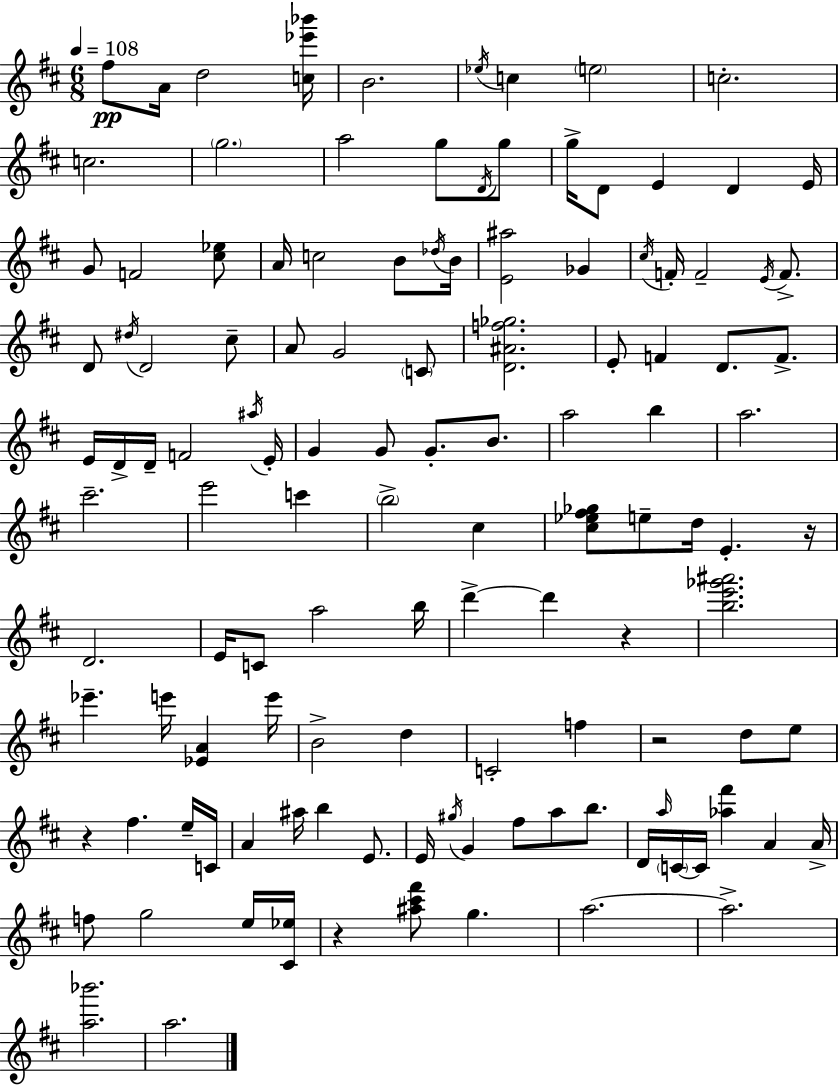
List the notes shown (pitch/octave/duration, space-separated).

F#5/e A4/s D5/h [C5,Eb6,Bb6]/s B4/h. {Eb5/s} C5/q E5/h C5/h. C5/h. G5/h. A5/h G5/e {D4/s} G5/e G5/s D4/e E4/q D4/q E4/s G4/e F4/h [C#5,Eb5]/e A4/s C5/h B4/e {Db5/s} B4/s [E4,A#5]/h Gb4/q {C#5/s} F4/s F4/h {E4/s} F4/e. D4/e {D#5/s} D4/h C#5/e A4/e G4/h C4/e [D4,A#4,F5,Gb5]/h. E4/e F4/q D4/e. F4/e. E4/s D4/s D4/s F4/h {A#5/s} E4/s G4/q G4/e G4/e. B4/e. A5/h B5/q A5/h. C#6/h. E6/h C6/q B5/h C#5/q [C#5,Eb5,F#5,Gb5]/e E5/e D5/s E4/q. R/s D4/h. E4/s C4/e A5/h B5/s D6/q D6/q R/q [B5,E6,Gb6,A#6]/h. Eb6/q. E6/s [Eb4,A4]/q E6/s B4/h D5/q C4/h F5/q R/h D5/e E5/e R/q F#5/q. E5/s C4/s A4/q A#5/s B5/q E4/e. E4/s {G#5/s} G4/q F#5/e A5/e B5/e. D4/s {A5/s} C4/s C4/s [Ab5,F#6]/q A4/q A4/s F5/e G5/h E5/s [C#4,Eb5]/s R/q [A#5,C#6,F#6]/e G5/q. A5/h. A5/h. [A5,Bb6]/h. A5/h.